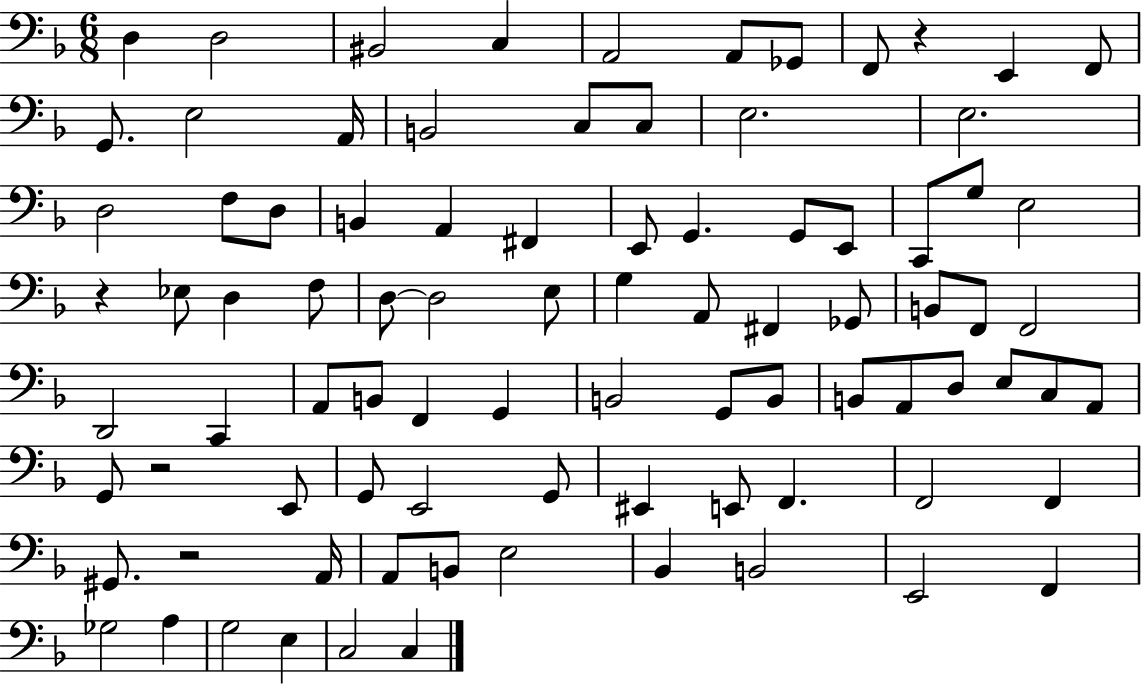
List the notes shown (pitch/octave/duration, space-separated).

D3/q D3/h B#2/h C3/q A2/h A2/e Gb2/e F2/e R/q E2/q F2/e G2/e. E3/h A2/s B2/h C3/e C3/e E3/h. E3/h. D3/h F3/e D3/e B2/q A2/q F#2/q E2/e G2/q. G2/e E2/e C2/e G3/e E3/h R/q Eb3/e D3/q F3/e D3/e D3/h E3/e G3/q A2/e F#2/q Gb2/e B2/e F2/e F2/h D2/h C2/q A2/e B2/e F2/q G2/q B2/h G2/e B2/e B2/e A2/e D3/e E3/e C3/e A2/e G2/e R/h E2/e G2/e E2/h G2/e E#2/q E2/e F2/q. F2/h F2/q G#2/e. R/h A2/s A2/e B2/e E3/h Bb2/q B2/h E2/h F2/q Gb3/h A3/q G3/h E3/q C3/h C3/q